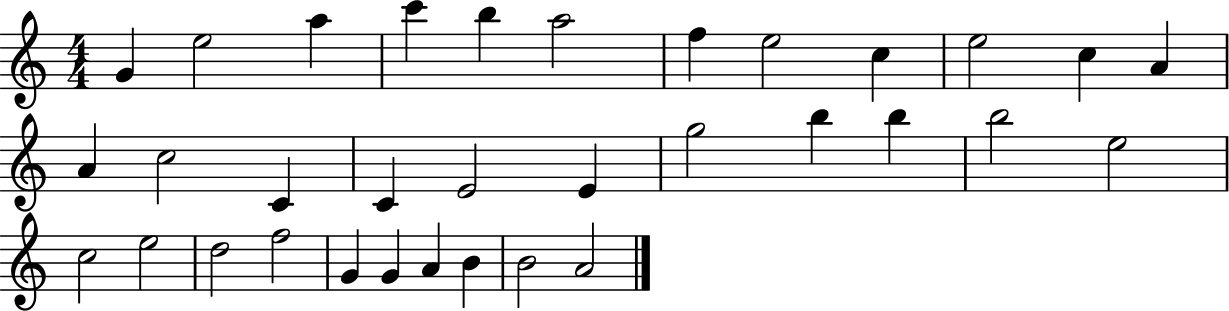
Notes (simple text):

G4/q E5/h A5/q C6/q B5/q A5/h F5/q E5/h C5/q E5/h C5/q A4/q A4/q C5/h C4/q C4/q E4/h E4/q G5/h B5/q B5/q B5/h E5/h C5/h E5/h D5/h F5/h G4/q G4/q A4/q B4/q B4/h A4/h